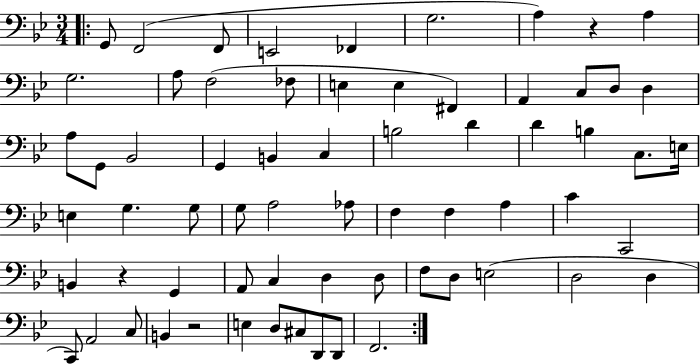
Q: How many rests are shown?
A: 3